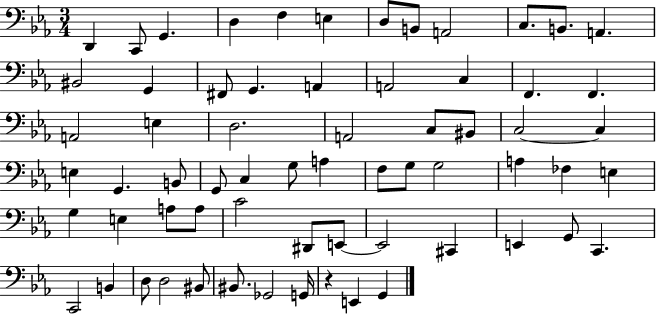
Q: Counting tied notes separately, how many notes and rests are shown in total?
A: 65